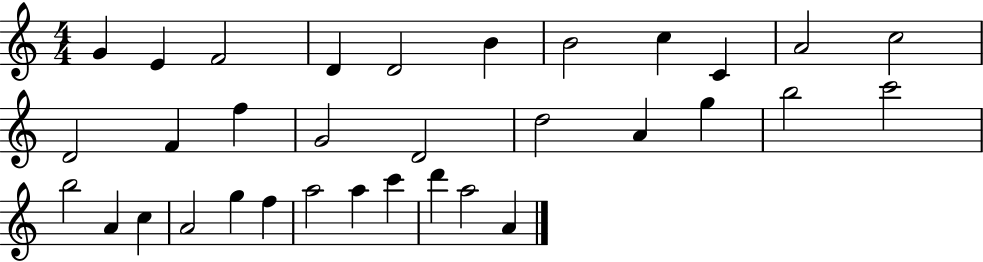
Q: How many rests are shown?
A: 0